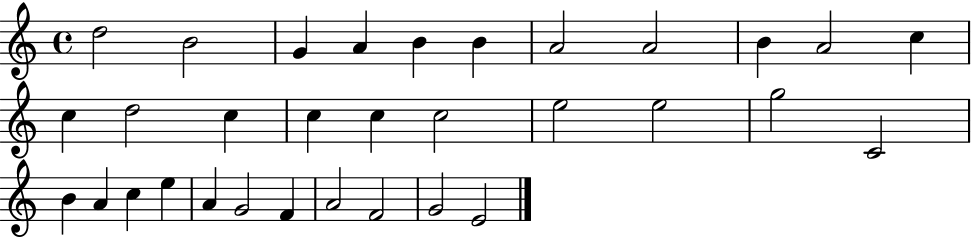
{
  \clef treble
  \time 4/4
  \defaultTimeSignature
  \key c \major
  d''2 b'2 | g'4 a'4 b'4 b'4 | a'2 a'2 | b'4 a'2 c''4 | \break c''4 d''2 c''4 | c''4 c''4 c''2 | e''2 e''2 | g''2 c'2 | \break b'4 a'4 c''4 e''4 | a'4 g'2 f'4 | a'2 f'2 | g'2 e'2 | \break \bar "|."
}